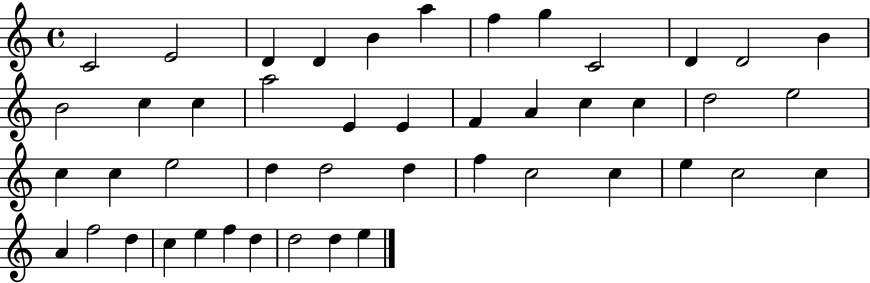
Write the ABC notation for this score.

X:1
T:
M:C
L:1/8
K:C
C4 E4 | D2 D2 B2 a2 | f2 g2 C4 | D2 D4 B2 |
B4 c2 c2 | a4 E2 E2 | F2 A2 c2 c2 | d4 e4 |
c2 c2 e4 | d2 d4 d2 | f2 c4 c2 | e2 c4 c2 |
A2 f4 d2 | c2 e2 f2 d2 | d4 d2 e2 |]